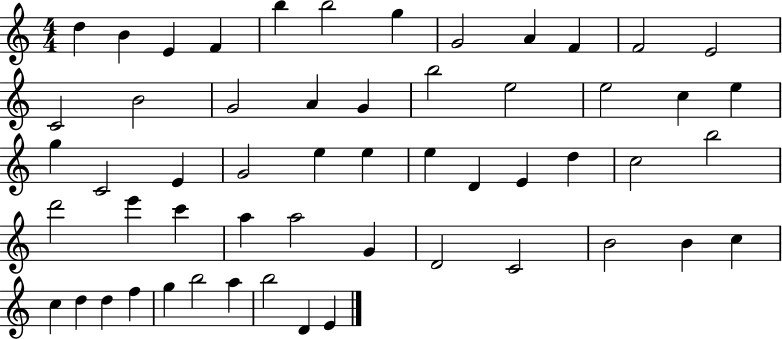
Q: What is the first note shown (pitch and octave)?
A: D5